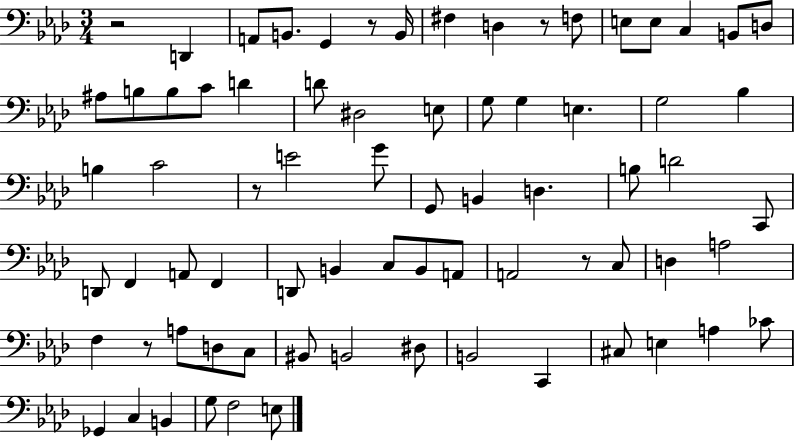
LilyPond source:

{
  \clef bass
  \numericTimeSignature
  \time 3/4
  \key aes \major
  r2 d,4 | a,8 b,8. g,4 r8 b,16 | fis4 d4 r8 f8 | e8 e8 c4 b,8 d8 | \break ais8 b8 b8 c'8 d'4 | d'8 dis2 e8 | g8 g4 e4. | g2 bes4 | \break b4 c'2 | r8 e'2 g'8 | g,8 b,4 d4. | b8 d'2 c,8 | \break d,8 f,4 a,8 f,4 | d,8 b,4 c8 b,8 a,8 | a,2 r8 c8 | d4 a2 | \break f4 r8 a8 d8 c8 | bis,8 b,2 dis8 | b,2 c,4 | cis8 e4 a4 ces'8 | \break ges,4 c4 b,4 | g8 f2 e8 | \bar "|."
}